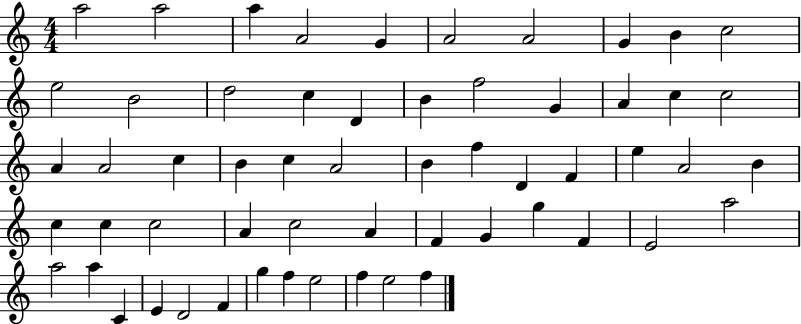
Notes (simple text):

A5/h A5/h A5/q A4/h G4/q A4/h A4/h G4/q B4/q C5/h E5/h B4/h D5/h C5/q D4/q B4/q F5/h G4/q A4/q C5/q C5/h A4/q A4/h C5/q B4/q C5/q A4/h B4/q F5/q D4/q F4/q E5/q A4/h B4/q C5/q C5/q C5/h A4/q C5/h A4/q F4/q G4/q G5/q F4/q E4/h A5/h A5/h A5/q C4/q E4/q D4/h F4/q G5/q F5/q E5/h F5/q E5/h F5/q